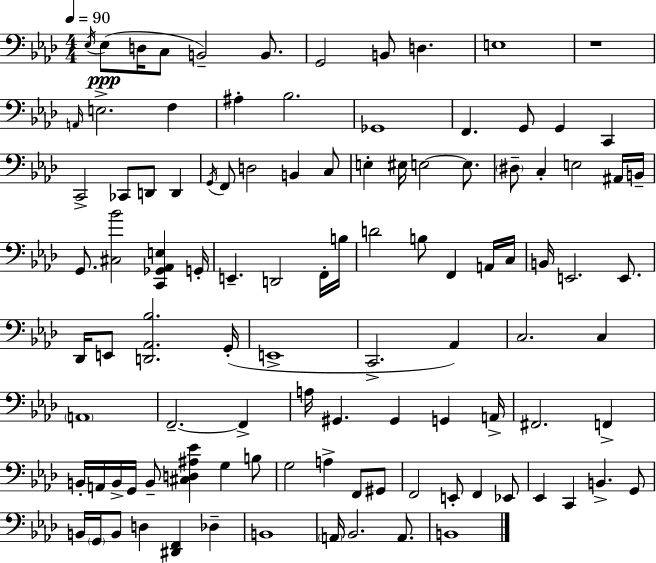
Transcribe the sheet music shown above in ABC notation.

X:1
T:
M:4/4
L:1/8
Q:1/4=90
K:Ab clef=bass
{/E,/2} (!ppp!E, =D,/2 C, !tenuto!=B,,4) =B,,3/2 | G,,4 =B,, =D,3 | =E,8 | z8 |
{=A,,/2} !accent!=E,6 F,2 | .^A,2 B,6 | _G,,8 | F,,3 G,, G,,2 C,,2 |
!accent!C,,4 _C,, =D,, =D,,2 | {/G,,/2} F,, =D,4 =B,,2 C, | .=E,2 ^E,/2 =E,4- =E,3/2 | !tenuto!^D, .C,2 =E,4 ^A,,/2 !tenuto!=B,,/2 |
G,,3/2 [^C,B]4 [=C,,_G,,A,,=E,]2 .=G,,/2 | !tenuto!=E,,3 =D,,4 .F,,/2 =B,/2 | =D4 =B, F,,2 =A,,/2 C,/2 | =B,,/2 =E,,6 =E,,3/2 |
D,,/2 =E,, [=D,,A,,B,]6 (.G,,/2 | !accent!=E,,8 | !accent!C,,6 A,,2) | C,6 C,2 |
=A,,8 | !tenuto!F,,6- !accent!F,,2 | =A,/2 ^G,,3 ^G,,2 =G,,2 !accent!=A,,/2 | ^F,,6 !accent!=F,,2 |
.=B,,/2 =A,,/2 !accent!=B,,/2 G,,/2 !tenuto!=B,, [^C,=D,^A,E]2 G,2 =B, | G,4 !accent!=A,2 F,, ^G,, | F,,4 .=E,, F,,2 _E,, | E,,2 C,,2 !accent!=B,,3 G,, |
=B,,/2 G,,/2 =B,, =D,2 [^D,,F,,]2 !tenuto!_D,2 | =B,,8 | =A,,/2 B,,6 =A,,3/2 | =B,,8 |]